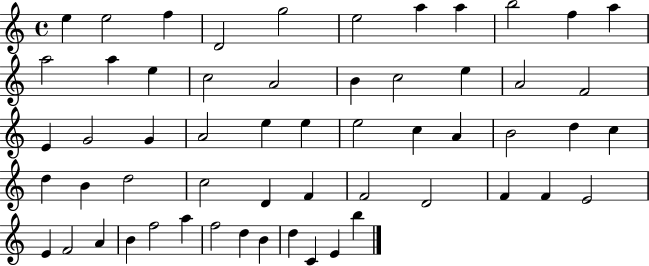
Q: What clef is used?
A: treble